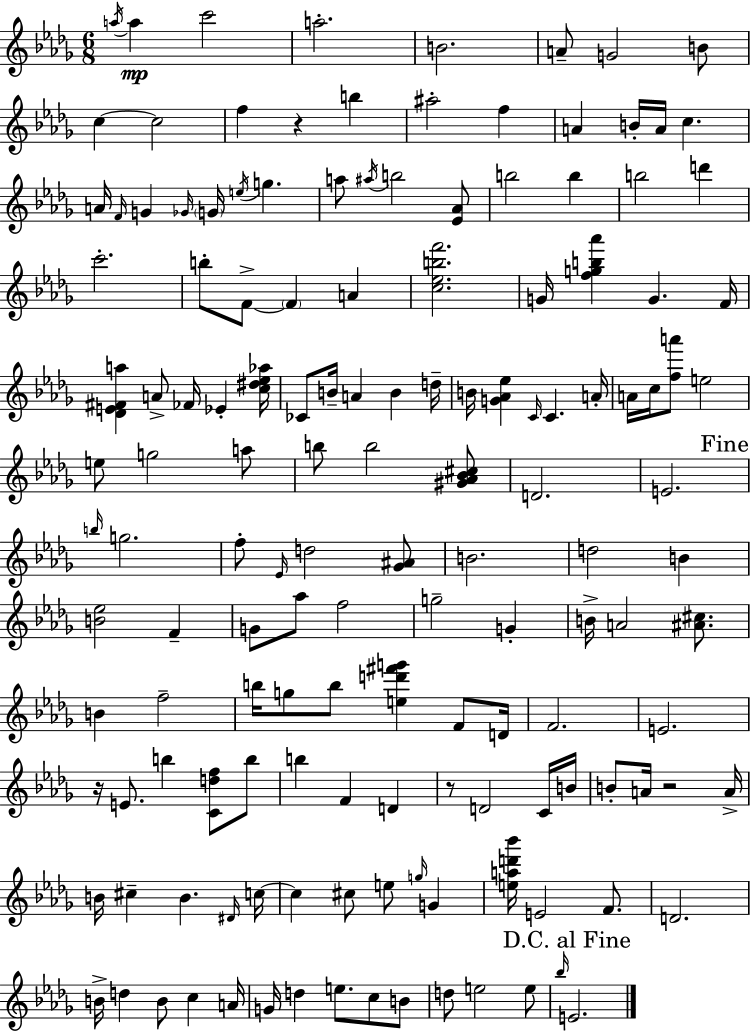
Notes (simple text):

{A5/s} A5/q C6/h A5/h. B4/h. A4/e G4/h B4/e C5/q C5/h F5/q R/q B5/q A#5/h F5/q A4/q B4/s A4/s C5/q. A4/s {F4/s} G4/q {Gb4/s} G4/s {E5/s} G5/q. A5/e {A#5/s} B5/h [Eb4,Ab4]/e B5/h B5/q B5/h D6/q C6/h. B5/e F4/e F4/q A4/q [C5,Eb5,B5,F6]/h. G4/s [F5,G5,B5,Ab6]/q G4/q. F4/s [Db4,E4,F#4,A5]/q A4/e Fb4/s Eb4/q [C5,D#5,Eb5,Ab5]/s Cb4/e B4/s A4/q B4/q D5/s B4/s [G4,Ab4,Eb5]/q {C4/s} C4/q. A4/s A4/s C5/s [F5,A6]/e E5/h E5/e G5/h A5/e B5/e B5/h [G#4,Ab4,Bb4,C#5]/e D4/h. E4/h. {B5/s} G5/h. F5/e {Eb4/s} D5/h [Gb4,A#4]/e B4/h. D5/h B4/q [B4,Eb5]/h F4/q G4/e Ab5/e F5/h G5/h G4/q B4/s A4/h [A#4,C#5]/e. B4/q F5/h B5/s G5/e B5/e [E5,D6,F#6,G6]/q F4/e D4/s F4/h. E4/h. R/s E4/e. B5/q [C4,D5,F5]/e B5/e B5/q F4/q D4/q R/e D4/h C4/s B4/s B4/e A4/s R/h A4/s B4/s C#5/q B4/q. {D#4/s} C5/s C5/q C#5/e E5/e {G5/s} G4/q [E5,A5,D6,Bb6]/s E4/h F4/e. D4/h. B4/s D5/q B4/e C5/q A4/s G4/s D5/q E5/e. C5/e B4/e D5/e E5/h E5/e {Bb5/s} E4/h.